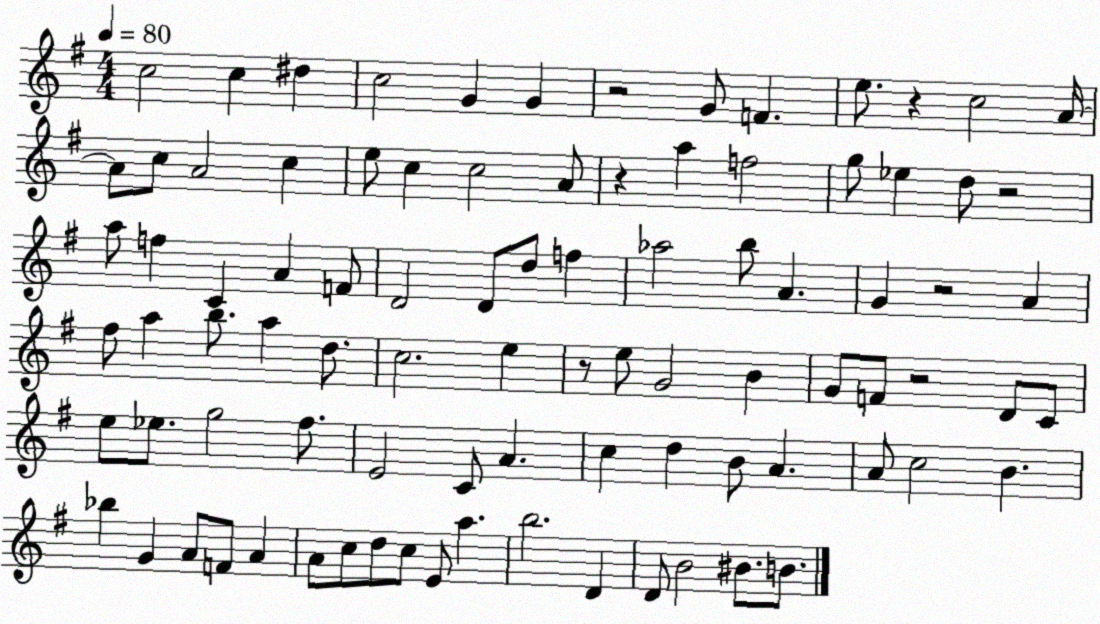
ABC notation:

X:1
T:
M:4/4
L:1/8
Q:1/4=80
K:G
c4 c2 ^d2 | c4 G2 G2 | z4 G =F3 | e3/2 z2 c4 A/2- |
A c A4 c2 | e c2 c4 A | z2 a2 =f4 | g _e2 d z4 |
a =f2 C2 A2 =F | D4 D d =f2 | _a4 b =A3 | G2 z4 A2 |
f a2 b3/2 a2 d3/2 | c6 e2 | z e G4 B2 | G =F z4 D C |
e _e3/2 g4 f3/2 | E4 C A3 | c2 d2 B A3 | A c4 B3 |
_b2 G2 A =F A2 | A c d c E a3 | b6 D2 | D B4 ^B3/2 =B3/2 |]